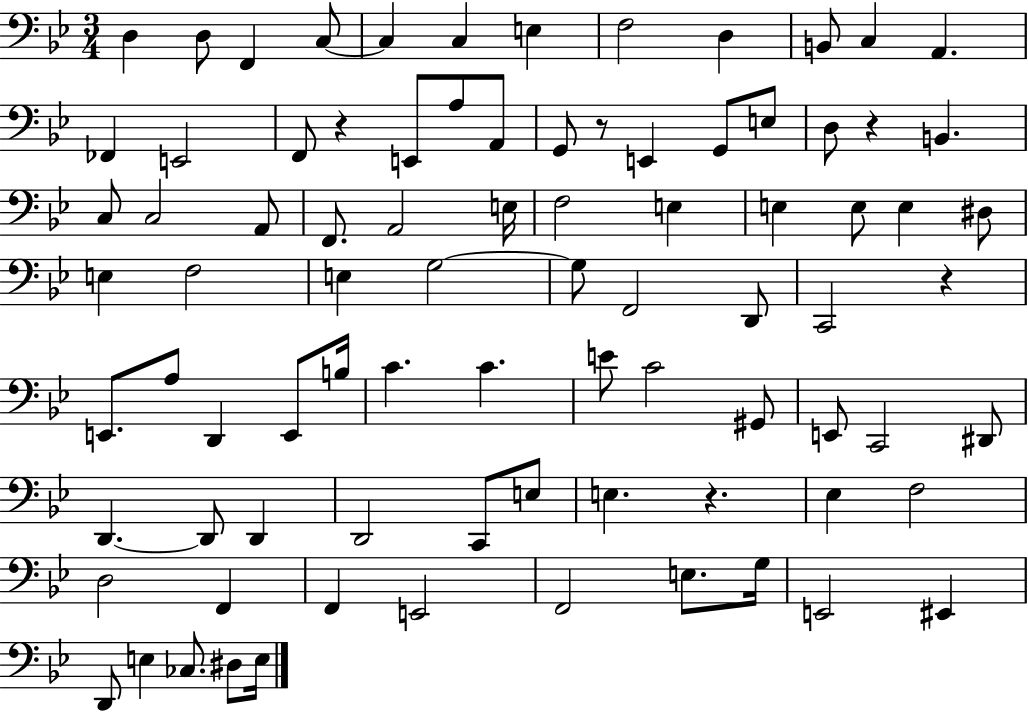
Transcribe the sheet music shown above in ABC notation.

X:1
T:
M:3/4
L:1/8
K:Bb clef=bass
D,2 D, F,,2 C,- | C,2 C,2 =E,2 | F,4 D,2 | =B,, C,2 A,,3 |
_F,,2 =E,,4 | F,, z2 =E,, A, A,, | G,, z =E,,2 G,, =E, | D, z2 =B,,3 |
C, C,4 A,, | F,,3/2 A,,4 =E,/2 | F,4 =E,2 | =E,2 =E, =E,2 ^D, |
=E,2 F,4 | =E,2 G,4- | G, F,,4 D,, | C,,4 z2 |
=E,,3/2 A, D,,2 =E,, =B,/2 | C3 C3 | =E C4 ^G,, | =E,, C,,4 ^D,, |
D,,3- D,, D,,2 | D,,4 C,, =E, | =E,3 z3 | E,2 F,4 |
D,4 F,,2 | F,,2 =E,,4 | F,,4 =E,3/2 G,/2 | =E,,4 ^E,,2 |
D,, =E,2 _C,3/2 ^D, =E,/2 |]